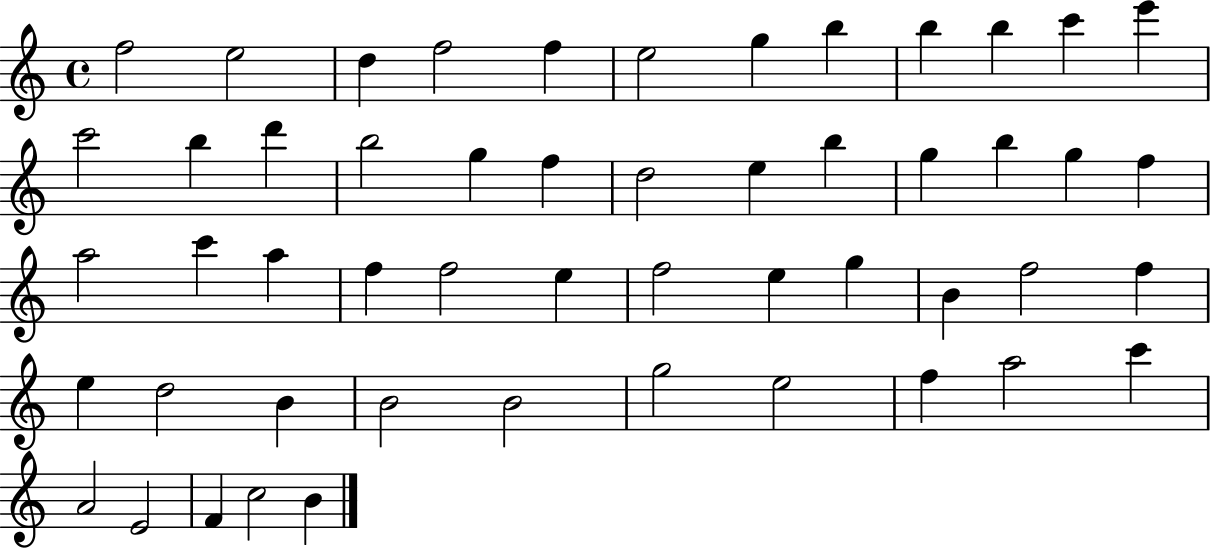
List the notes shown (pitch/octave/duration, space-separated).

F5/h E5/h D5/q F5/h F5/q E5/h G5/q B5/q B5/q B5/q C6/q E6/q C6/h B5/q D6/q B5/h G5/q F5/q D5/h E5/q B5/q G5/q B5/q G5/q F5/q A5/h C6/q A5/q F5/q F5/h E5/q F5/h E5/q G5/q B4/q F5/h F5/q E5/q D5/h B4/q B4/h B4/h G5/h E5/h F5/q A5/h C6/q A4/h E4/h F4/q C5/h B4/q